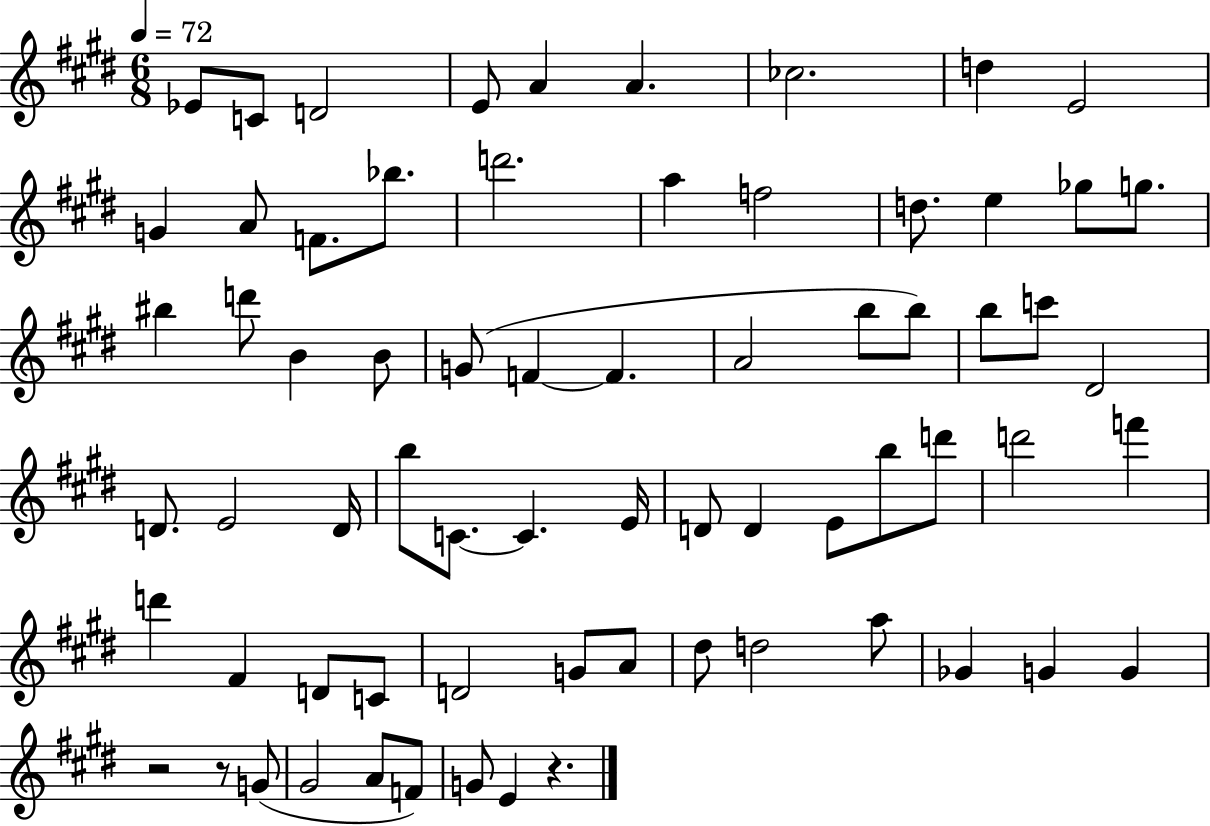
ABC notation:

X:1
T:
M:6/8
L:1/8
Q:1/4=72
K:E
_E =C =D4 | E A2 A3 | _c6 | =d2 E4 |
=G2 A =F3/2 _b3/2 | =d'6 | a2 =f4 | =d3/2 e2 _g =g3/2 |
^b2 =d' =B2 =B | (=G =F2- =F3 | A4 b b) | b =c' D4 |
=D3/2 E4 =D/2 | b =C3/2- =C3 E/2 | =D =D2 E b =d' | =d'4 =f'2 |
=d'2 F2 =D =C | =D4 =G A | d =d4 a | _G2 =G2 =G2 |
z4 z (=G | G4 A =F) | =G E2 z3 |]